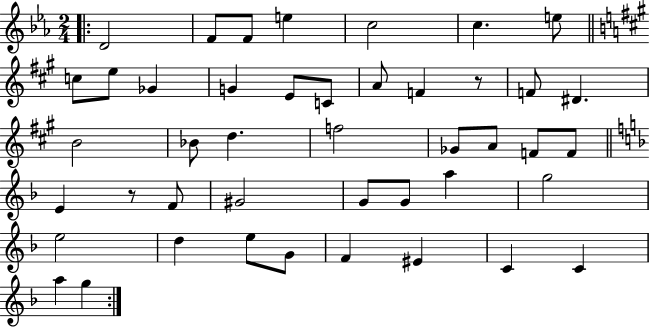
X:1
T:
M:2/4
L:1/8
K:Eb
|: D4 | F F =e2 | c4 | c3 =e ||
K:A
=c e _G2 | =G2 E =C | A =F2 z | =F ^D3 |
B4 | _B d3 | =f4 | _G A =F =F ||
K:Dm
E2 z F | ^G4 | G G a2 | g4 |
e4 | d2 e G | F2 ^E2 | C2 C2 |
a2 g2 :|